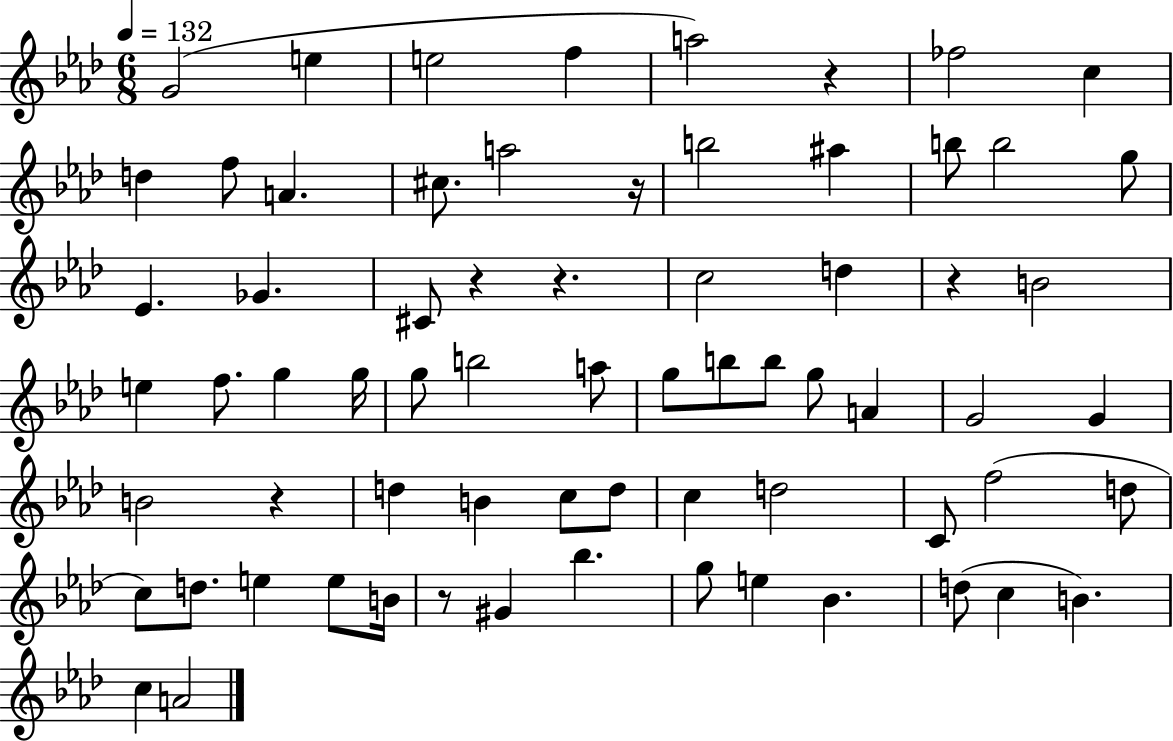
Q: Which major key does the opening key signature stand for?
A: Ab major